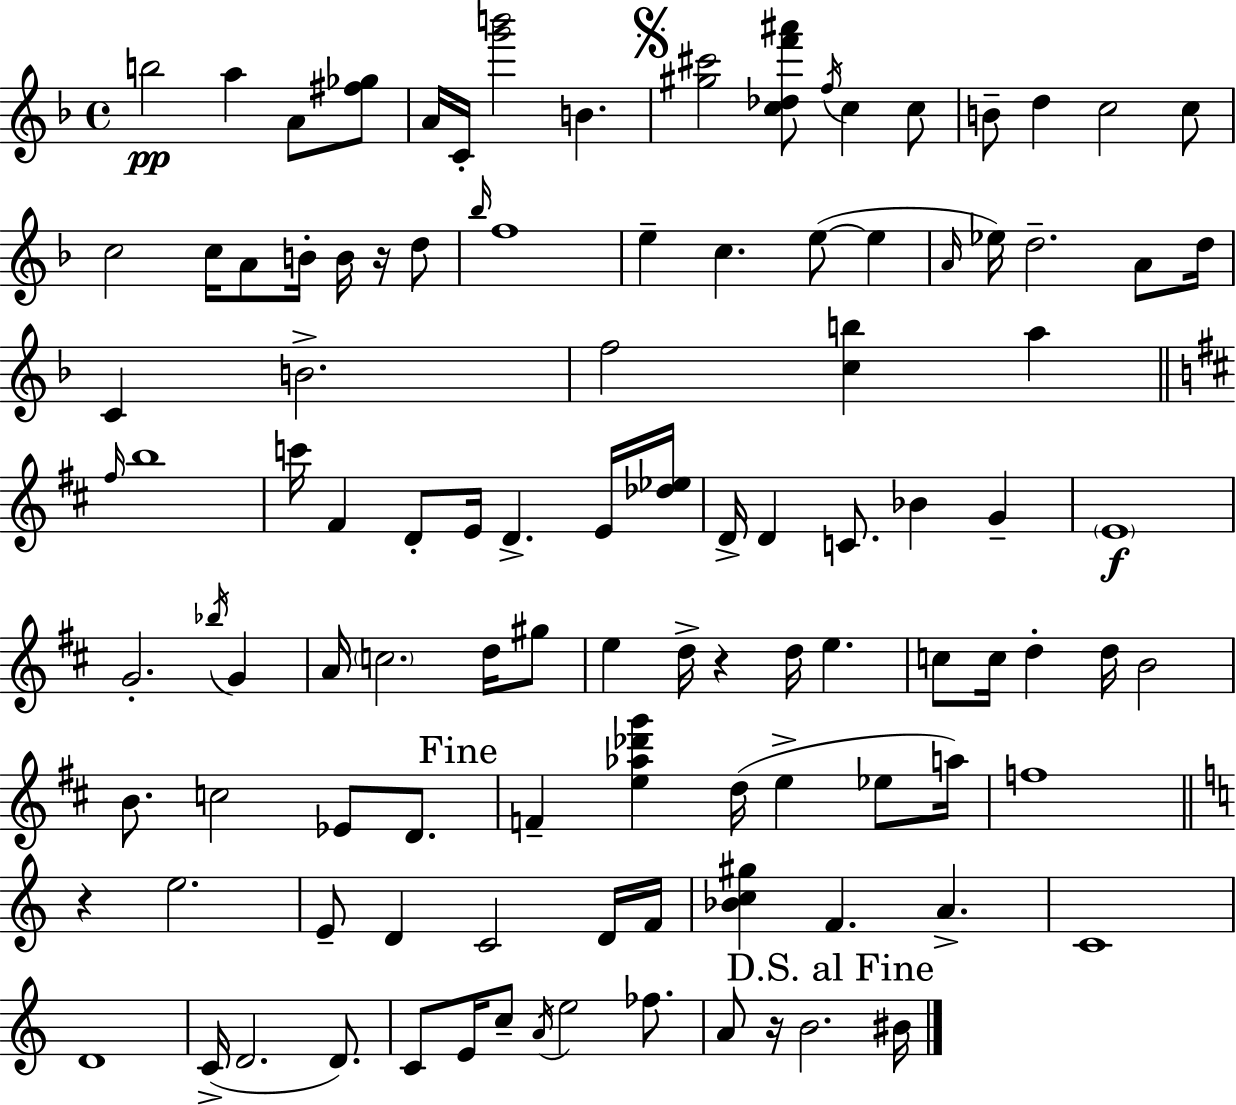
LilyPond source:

{
  \clef treble
  \time 4/4
  \defaultTimeSignature
  \key d \minor
  b''2\pp a''4 a'8 <fis'' ges''>8 | a'16 c'16-. <g''' b'''>2 b'4. | \mark \markup { \musicglyph "scripts.segno" } <gis'' cis'''>2 <c'' des'' f''' ais'''>8 \acciaccatura { f''16 } c''4 c''8 | b'8-- d''4 c''2 c''8 | \break c''2 c''16 a'8 b'16-. b'16 r16 d''8 | \grace { bes''16 } f''1 | e''4-- c''4. e''8~( e''4 | \grace { a'16 } ees''16) d''2.-- a'8 d''16 | \break c'4 b'2.-> | f''2 <c'' b''>4 a''4 | \bar "||" \break \key b \minor \grace { fis''16 } b''1 | c'''16 fis'4 d'8-. e'16 d'4.-> e'16 <des'' ees''>16 | d'16-> d'4 c'8. bes'4 g'4-- | \parenthesize e'1\f | \break g'2.-. \acciaccatura { bes''16 } g'4 | a'16 \parenthesize c''2. d''16 gis''8 | e''4 d''16-> r4 d''16 e''4. | c''8 c''16 d''4-. d''16 b'2 | \break b'8. c''2 ees'8 d'8. | \once \override Score.RehearsalMark.break-visibility = #begin-of-line-invisible \once \override Score.RehearsalMark.self-alignment-X = #RIGHT \mark "Fine" f'4-- <e'' aes'' des''' g'''>4 d''16( e''4-> ees''8 a''16) | f''1 | \bar "||" \break \key c \major r4 e''2. | e'8-- d'4 c'2 d'16 f'16 | <bes' c'' gis''>4 f'4. a'4.-> | c'1 | \break d'1 | c'16->( d'2. d'8.) | c'8 e'16 c''8-- \acciaccatura { a'16 } e''2 fes''8. | a'8 r16 b'2. bis'16 | \break \once \override Score.RehearsalMark.break-visibility = #begin-of-line-invisible \once \override Score.RehearsalMark.self-alignment-X = #RIGHT \mark "D.S. al Fine" \bar "|."
}